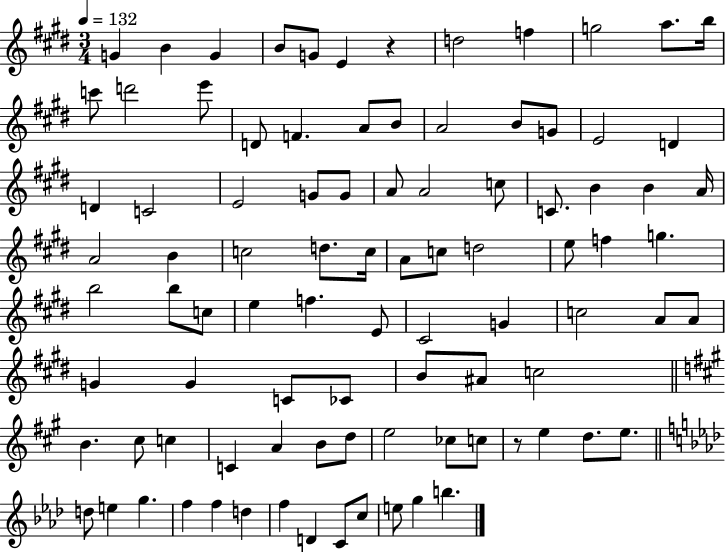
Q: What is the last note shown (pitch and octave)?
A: B5